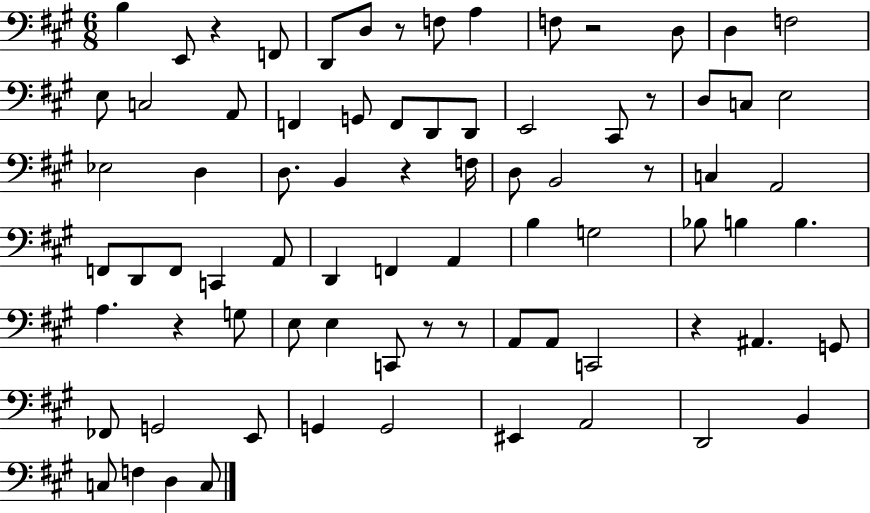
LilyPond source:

{
  \clef bass
  \numericTimeSignature
  \time 6/8
  \key a \major
  b4 e,8 r4 f,8 | d,8 d8 r8 f8 a4 | f8 r2 d8 | d4 f2 | \break e8 c2 a,8 | f,4 g,8 f,8 d,8 d,8 | e,2 cis,8 r8 | d8 c8 e2 | \break ees2 d4 | d8. b,4 r4 f16 | d8 b,2 r8 | c4 a,2 | \break f,8 d,8 f,8 c,4 a,8 | d,4 f,4 a,4 | b4 g2 | bes8 b4 b4. | \break a4. r4 g8 | e8 e4 c,8 r8 r8 | a,8 a,8 c,2 | r4 ais,4. g,8 | \break fes,8 g,2 e,8 | g,4 g,2 | eis,4 a,2 | d,2 b,4 | \break c8 f4 d4 c8 | \bar "|."
}